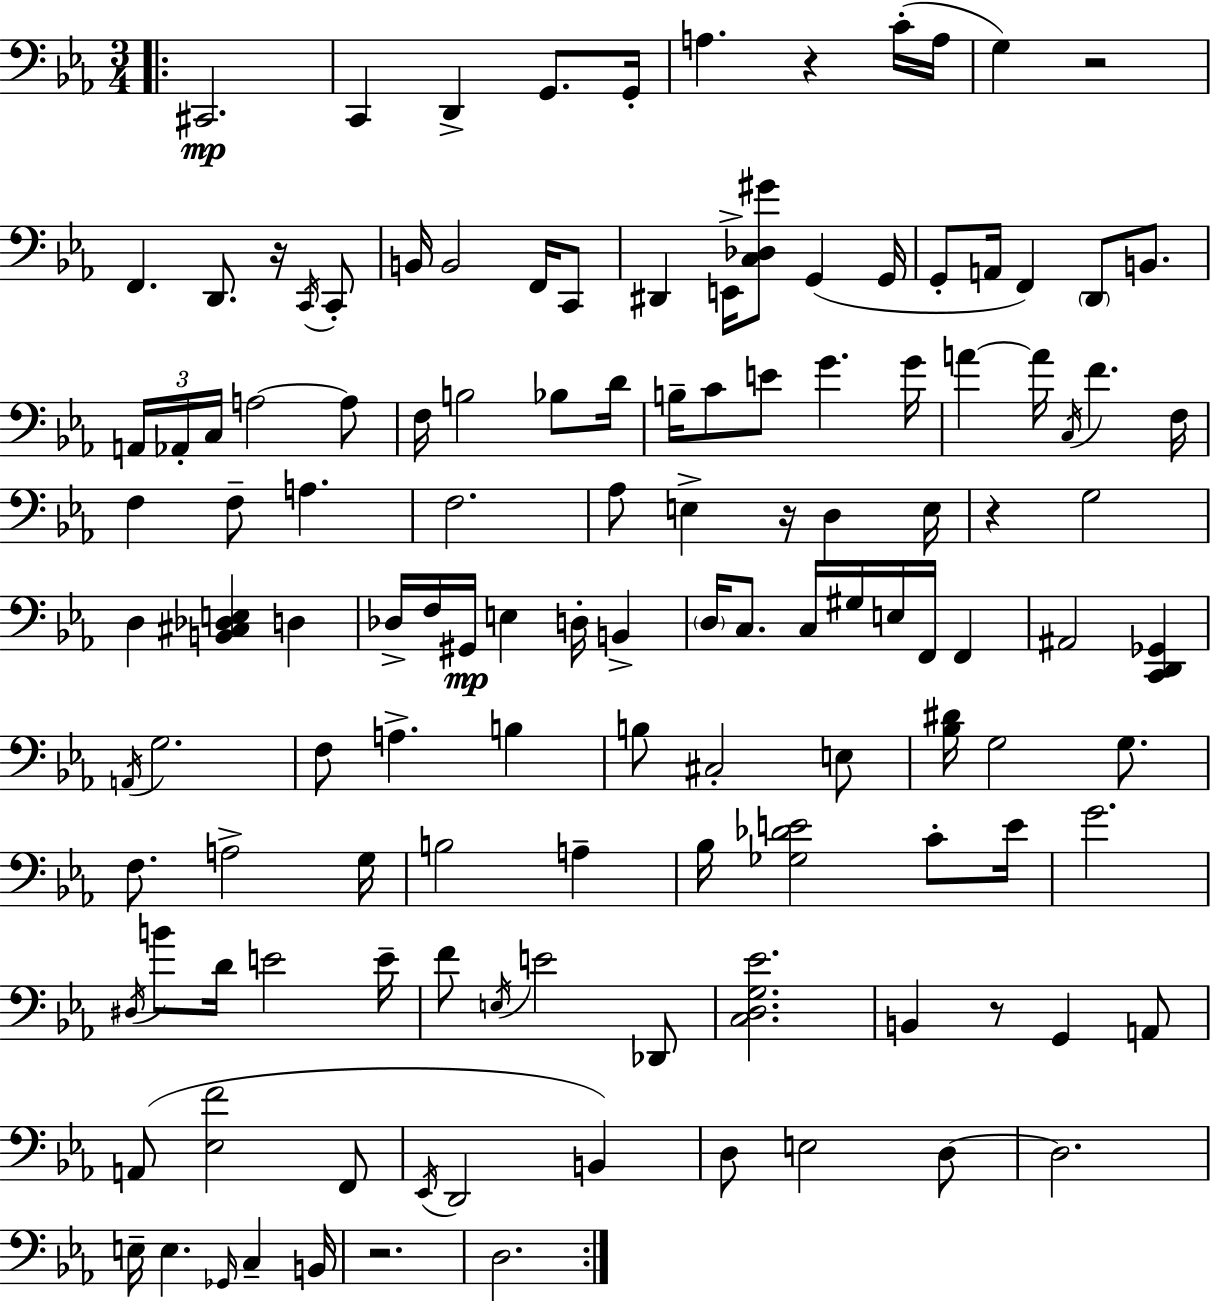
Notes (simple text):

C#2/h. C2/q D2/q G2/e. G2/s A3/q. R/q C4/s A3/s G3/q R/h F2/q. D2/e. R/s {C2/s} C2/e B2/s B2/h F2/s C2/e D#2/q E2/s [C3,Db3,G#4]/e G2/q G2/s G2/e A2/s F2/q D2/e B2/e. 3(A2/s Ab2/s C3/s) A3/h A3/e F3/s B3/h Bb3/e D4/s B3/s C4/e E4/e G4/q. G4/s A4/q A4/s {C3/s} F4/q. F3/s F3/q F3/e A3/q. F3/h. Ab3/e E3/q R/s D3/q E3/s R/q G3/h D3/q [B2,C#3,Db3,E3]/q D3/q Db3/s F3/s G#2/s E3/q D3/s B2/q D3/s C3/e. C3/s G#3/s E3/s F2/s F2/q A#2/h [C2,D2,Gb2]/q {A2/s} G3/h. F3/e A3/q. B3/q B3/e C#3/h E3/e [Bb3,D#4]/s G3/h G3/e. F3/e. A3/h G3/s B3/h A3/q Bb3/s [Gb3,Db4,E4]/h C4/e E4/s G4/h. {D#3/s} B4/e D4/s E4/h E4/s F4/e {E3/s} E4/h Db2/e [C3,D3,G3,Eb4]/h. B2/q R/e G2/q A2/e A2/e [Eb3,F4]/h F2/e {Eb2/s} D2/h B2/q D3/e E3/h D3/e D3/h. E3/s E3/q. {Gb2/s} C3/q B2/s R/h. D3/h.